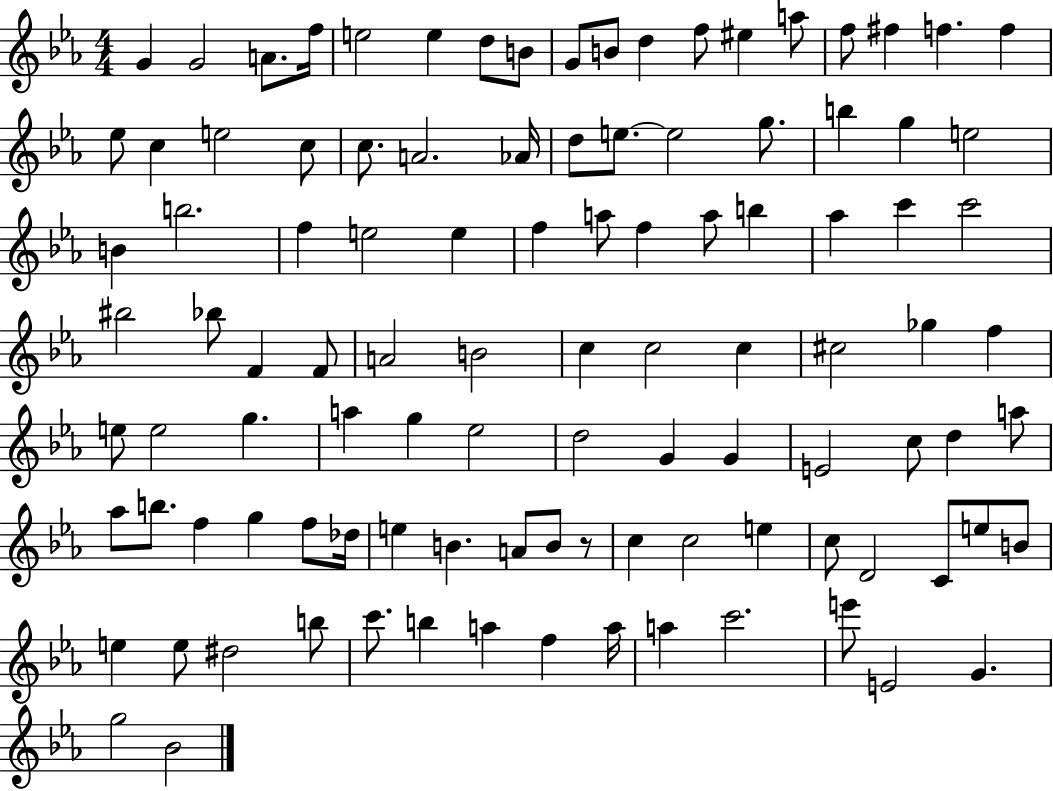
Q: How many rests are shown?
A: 1